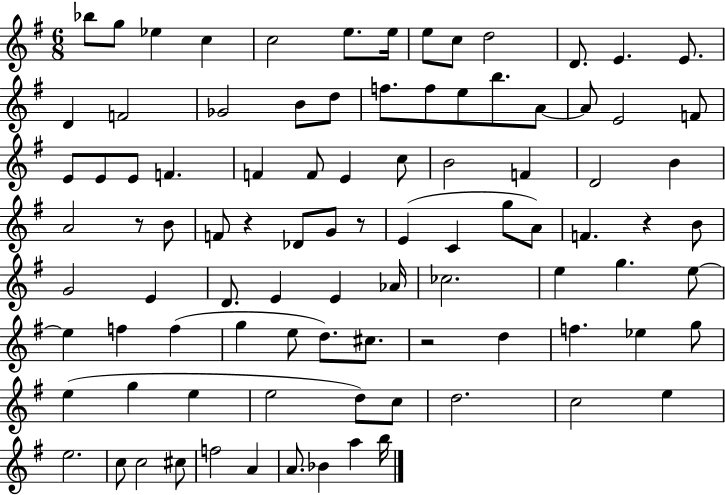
Bb5/e G5/e Eb5/q C5/q C5/h E5/e. E5/s E5/e C5/e D5/h D4/e. E4/q. E4/e. D4/q F4/h Gb4/h B4/e D5/e F5/e. F5/e E5/e B5/e. A4/e A4/e E4/h F4/e E4/e E4/e E4/e F4/q. F4/q F4/e E4/q C5/e B4/h F4/q D4/h B4/q A4/h R/e B4/e F4/e R/q Db4/e G4/e R/e E4/q C4/q G5/e A4/e F4/q. R/q B4/e G4/h E4/q D4/e. E4/q E4/q Ab4/s Cb5/h. E5/q G5/q. E5/e E5/q F5/q F5/q G5/q E5/e D5/e. C#5/e. R/h D5/q F5/q. Eb5/q G5/e E5/q G5/q E5/q E5/h D5/e C5/e D5/h. C5/h E5/q E5/h. C5/e C5/h C#5/e F5/h A4/q A4/e. Bb4/q A5/q B5/s